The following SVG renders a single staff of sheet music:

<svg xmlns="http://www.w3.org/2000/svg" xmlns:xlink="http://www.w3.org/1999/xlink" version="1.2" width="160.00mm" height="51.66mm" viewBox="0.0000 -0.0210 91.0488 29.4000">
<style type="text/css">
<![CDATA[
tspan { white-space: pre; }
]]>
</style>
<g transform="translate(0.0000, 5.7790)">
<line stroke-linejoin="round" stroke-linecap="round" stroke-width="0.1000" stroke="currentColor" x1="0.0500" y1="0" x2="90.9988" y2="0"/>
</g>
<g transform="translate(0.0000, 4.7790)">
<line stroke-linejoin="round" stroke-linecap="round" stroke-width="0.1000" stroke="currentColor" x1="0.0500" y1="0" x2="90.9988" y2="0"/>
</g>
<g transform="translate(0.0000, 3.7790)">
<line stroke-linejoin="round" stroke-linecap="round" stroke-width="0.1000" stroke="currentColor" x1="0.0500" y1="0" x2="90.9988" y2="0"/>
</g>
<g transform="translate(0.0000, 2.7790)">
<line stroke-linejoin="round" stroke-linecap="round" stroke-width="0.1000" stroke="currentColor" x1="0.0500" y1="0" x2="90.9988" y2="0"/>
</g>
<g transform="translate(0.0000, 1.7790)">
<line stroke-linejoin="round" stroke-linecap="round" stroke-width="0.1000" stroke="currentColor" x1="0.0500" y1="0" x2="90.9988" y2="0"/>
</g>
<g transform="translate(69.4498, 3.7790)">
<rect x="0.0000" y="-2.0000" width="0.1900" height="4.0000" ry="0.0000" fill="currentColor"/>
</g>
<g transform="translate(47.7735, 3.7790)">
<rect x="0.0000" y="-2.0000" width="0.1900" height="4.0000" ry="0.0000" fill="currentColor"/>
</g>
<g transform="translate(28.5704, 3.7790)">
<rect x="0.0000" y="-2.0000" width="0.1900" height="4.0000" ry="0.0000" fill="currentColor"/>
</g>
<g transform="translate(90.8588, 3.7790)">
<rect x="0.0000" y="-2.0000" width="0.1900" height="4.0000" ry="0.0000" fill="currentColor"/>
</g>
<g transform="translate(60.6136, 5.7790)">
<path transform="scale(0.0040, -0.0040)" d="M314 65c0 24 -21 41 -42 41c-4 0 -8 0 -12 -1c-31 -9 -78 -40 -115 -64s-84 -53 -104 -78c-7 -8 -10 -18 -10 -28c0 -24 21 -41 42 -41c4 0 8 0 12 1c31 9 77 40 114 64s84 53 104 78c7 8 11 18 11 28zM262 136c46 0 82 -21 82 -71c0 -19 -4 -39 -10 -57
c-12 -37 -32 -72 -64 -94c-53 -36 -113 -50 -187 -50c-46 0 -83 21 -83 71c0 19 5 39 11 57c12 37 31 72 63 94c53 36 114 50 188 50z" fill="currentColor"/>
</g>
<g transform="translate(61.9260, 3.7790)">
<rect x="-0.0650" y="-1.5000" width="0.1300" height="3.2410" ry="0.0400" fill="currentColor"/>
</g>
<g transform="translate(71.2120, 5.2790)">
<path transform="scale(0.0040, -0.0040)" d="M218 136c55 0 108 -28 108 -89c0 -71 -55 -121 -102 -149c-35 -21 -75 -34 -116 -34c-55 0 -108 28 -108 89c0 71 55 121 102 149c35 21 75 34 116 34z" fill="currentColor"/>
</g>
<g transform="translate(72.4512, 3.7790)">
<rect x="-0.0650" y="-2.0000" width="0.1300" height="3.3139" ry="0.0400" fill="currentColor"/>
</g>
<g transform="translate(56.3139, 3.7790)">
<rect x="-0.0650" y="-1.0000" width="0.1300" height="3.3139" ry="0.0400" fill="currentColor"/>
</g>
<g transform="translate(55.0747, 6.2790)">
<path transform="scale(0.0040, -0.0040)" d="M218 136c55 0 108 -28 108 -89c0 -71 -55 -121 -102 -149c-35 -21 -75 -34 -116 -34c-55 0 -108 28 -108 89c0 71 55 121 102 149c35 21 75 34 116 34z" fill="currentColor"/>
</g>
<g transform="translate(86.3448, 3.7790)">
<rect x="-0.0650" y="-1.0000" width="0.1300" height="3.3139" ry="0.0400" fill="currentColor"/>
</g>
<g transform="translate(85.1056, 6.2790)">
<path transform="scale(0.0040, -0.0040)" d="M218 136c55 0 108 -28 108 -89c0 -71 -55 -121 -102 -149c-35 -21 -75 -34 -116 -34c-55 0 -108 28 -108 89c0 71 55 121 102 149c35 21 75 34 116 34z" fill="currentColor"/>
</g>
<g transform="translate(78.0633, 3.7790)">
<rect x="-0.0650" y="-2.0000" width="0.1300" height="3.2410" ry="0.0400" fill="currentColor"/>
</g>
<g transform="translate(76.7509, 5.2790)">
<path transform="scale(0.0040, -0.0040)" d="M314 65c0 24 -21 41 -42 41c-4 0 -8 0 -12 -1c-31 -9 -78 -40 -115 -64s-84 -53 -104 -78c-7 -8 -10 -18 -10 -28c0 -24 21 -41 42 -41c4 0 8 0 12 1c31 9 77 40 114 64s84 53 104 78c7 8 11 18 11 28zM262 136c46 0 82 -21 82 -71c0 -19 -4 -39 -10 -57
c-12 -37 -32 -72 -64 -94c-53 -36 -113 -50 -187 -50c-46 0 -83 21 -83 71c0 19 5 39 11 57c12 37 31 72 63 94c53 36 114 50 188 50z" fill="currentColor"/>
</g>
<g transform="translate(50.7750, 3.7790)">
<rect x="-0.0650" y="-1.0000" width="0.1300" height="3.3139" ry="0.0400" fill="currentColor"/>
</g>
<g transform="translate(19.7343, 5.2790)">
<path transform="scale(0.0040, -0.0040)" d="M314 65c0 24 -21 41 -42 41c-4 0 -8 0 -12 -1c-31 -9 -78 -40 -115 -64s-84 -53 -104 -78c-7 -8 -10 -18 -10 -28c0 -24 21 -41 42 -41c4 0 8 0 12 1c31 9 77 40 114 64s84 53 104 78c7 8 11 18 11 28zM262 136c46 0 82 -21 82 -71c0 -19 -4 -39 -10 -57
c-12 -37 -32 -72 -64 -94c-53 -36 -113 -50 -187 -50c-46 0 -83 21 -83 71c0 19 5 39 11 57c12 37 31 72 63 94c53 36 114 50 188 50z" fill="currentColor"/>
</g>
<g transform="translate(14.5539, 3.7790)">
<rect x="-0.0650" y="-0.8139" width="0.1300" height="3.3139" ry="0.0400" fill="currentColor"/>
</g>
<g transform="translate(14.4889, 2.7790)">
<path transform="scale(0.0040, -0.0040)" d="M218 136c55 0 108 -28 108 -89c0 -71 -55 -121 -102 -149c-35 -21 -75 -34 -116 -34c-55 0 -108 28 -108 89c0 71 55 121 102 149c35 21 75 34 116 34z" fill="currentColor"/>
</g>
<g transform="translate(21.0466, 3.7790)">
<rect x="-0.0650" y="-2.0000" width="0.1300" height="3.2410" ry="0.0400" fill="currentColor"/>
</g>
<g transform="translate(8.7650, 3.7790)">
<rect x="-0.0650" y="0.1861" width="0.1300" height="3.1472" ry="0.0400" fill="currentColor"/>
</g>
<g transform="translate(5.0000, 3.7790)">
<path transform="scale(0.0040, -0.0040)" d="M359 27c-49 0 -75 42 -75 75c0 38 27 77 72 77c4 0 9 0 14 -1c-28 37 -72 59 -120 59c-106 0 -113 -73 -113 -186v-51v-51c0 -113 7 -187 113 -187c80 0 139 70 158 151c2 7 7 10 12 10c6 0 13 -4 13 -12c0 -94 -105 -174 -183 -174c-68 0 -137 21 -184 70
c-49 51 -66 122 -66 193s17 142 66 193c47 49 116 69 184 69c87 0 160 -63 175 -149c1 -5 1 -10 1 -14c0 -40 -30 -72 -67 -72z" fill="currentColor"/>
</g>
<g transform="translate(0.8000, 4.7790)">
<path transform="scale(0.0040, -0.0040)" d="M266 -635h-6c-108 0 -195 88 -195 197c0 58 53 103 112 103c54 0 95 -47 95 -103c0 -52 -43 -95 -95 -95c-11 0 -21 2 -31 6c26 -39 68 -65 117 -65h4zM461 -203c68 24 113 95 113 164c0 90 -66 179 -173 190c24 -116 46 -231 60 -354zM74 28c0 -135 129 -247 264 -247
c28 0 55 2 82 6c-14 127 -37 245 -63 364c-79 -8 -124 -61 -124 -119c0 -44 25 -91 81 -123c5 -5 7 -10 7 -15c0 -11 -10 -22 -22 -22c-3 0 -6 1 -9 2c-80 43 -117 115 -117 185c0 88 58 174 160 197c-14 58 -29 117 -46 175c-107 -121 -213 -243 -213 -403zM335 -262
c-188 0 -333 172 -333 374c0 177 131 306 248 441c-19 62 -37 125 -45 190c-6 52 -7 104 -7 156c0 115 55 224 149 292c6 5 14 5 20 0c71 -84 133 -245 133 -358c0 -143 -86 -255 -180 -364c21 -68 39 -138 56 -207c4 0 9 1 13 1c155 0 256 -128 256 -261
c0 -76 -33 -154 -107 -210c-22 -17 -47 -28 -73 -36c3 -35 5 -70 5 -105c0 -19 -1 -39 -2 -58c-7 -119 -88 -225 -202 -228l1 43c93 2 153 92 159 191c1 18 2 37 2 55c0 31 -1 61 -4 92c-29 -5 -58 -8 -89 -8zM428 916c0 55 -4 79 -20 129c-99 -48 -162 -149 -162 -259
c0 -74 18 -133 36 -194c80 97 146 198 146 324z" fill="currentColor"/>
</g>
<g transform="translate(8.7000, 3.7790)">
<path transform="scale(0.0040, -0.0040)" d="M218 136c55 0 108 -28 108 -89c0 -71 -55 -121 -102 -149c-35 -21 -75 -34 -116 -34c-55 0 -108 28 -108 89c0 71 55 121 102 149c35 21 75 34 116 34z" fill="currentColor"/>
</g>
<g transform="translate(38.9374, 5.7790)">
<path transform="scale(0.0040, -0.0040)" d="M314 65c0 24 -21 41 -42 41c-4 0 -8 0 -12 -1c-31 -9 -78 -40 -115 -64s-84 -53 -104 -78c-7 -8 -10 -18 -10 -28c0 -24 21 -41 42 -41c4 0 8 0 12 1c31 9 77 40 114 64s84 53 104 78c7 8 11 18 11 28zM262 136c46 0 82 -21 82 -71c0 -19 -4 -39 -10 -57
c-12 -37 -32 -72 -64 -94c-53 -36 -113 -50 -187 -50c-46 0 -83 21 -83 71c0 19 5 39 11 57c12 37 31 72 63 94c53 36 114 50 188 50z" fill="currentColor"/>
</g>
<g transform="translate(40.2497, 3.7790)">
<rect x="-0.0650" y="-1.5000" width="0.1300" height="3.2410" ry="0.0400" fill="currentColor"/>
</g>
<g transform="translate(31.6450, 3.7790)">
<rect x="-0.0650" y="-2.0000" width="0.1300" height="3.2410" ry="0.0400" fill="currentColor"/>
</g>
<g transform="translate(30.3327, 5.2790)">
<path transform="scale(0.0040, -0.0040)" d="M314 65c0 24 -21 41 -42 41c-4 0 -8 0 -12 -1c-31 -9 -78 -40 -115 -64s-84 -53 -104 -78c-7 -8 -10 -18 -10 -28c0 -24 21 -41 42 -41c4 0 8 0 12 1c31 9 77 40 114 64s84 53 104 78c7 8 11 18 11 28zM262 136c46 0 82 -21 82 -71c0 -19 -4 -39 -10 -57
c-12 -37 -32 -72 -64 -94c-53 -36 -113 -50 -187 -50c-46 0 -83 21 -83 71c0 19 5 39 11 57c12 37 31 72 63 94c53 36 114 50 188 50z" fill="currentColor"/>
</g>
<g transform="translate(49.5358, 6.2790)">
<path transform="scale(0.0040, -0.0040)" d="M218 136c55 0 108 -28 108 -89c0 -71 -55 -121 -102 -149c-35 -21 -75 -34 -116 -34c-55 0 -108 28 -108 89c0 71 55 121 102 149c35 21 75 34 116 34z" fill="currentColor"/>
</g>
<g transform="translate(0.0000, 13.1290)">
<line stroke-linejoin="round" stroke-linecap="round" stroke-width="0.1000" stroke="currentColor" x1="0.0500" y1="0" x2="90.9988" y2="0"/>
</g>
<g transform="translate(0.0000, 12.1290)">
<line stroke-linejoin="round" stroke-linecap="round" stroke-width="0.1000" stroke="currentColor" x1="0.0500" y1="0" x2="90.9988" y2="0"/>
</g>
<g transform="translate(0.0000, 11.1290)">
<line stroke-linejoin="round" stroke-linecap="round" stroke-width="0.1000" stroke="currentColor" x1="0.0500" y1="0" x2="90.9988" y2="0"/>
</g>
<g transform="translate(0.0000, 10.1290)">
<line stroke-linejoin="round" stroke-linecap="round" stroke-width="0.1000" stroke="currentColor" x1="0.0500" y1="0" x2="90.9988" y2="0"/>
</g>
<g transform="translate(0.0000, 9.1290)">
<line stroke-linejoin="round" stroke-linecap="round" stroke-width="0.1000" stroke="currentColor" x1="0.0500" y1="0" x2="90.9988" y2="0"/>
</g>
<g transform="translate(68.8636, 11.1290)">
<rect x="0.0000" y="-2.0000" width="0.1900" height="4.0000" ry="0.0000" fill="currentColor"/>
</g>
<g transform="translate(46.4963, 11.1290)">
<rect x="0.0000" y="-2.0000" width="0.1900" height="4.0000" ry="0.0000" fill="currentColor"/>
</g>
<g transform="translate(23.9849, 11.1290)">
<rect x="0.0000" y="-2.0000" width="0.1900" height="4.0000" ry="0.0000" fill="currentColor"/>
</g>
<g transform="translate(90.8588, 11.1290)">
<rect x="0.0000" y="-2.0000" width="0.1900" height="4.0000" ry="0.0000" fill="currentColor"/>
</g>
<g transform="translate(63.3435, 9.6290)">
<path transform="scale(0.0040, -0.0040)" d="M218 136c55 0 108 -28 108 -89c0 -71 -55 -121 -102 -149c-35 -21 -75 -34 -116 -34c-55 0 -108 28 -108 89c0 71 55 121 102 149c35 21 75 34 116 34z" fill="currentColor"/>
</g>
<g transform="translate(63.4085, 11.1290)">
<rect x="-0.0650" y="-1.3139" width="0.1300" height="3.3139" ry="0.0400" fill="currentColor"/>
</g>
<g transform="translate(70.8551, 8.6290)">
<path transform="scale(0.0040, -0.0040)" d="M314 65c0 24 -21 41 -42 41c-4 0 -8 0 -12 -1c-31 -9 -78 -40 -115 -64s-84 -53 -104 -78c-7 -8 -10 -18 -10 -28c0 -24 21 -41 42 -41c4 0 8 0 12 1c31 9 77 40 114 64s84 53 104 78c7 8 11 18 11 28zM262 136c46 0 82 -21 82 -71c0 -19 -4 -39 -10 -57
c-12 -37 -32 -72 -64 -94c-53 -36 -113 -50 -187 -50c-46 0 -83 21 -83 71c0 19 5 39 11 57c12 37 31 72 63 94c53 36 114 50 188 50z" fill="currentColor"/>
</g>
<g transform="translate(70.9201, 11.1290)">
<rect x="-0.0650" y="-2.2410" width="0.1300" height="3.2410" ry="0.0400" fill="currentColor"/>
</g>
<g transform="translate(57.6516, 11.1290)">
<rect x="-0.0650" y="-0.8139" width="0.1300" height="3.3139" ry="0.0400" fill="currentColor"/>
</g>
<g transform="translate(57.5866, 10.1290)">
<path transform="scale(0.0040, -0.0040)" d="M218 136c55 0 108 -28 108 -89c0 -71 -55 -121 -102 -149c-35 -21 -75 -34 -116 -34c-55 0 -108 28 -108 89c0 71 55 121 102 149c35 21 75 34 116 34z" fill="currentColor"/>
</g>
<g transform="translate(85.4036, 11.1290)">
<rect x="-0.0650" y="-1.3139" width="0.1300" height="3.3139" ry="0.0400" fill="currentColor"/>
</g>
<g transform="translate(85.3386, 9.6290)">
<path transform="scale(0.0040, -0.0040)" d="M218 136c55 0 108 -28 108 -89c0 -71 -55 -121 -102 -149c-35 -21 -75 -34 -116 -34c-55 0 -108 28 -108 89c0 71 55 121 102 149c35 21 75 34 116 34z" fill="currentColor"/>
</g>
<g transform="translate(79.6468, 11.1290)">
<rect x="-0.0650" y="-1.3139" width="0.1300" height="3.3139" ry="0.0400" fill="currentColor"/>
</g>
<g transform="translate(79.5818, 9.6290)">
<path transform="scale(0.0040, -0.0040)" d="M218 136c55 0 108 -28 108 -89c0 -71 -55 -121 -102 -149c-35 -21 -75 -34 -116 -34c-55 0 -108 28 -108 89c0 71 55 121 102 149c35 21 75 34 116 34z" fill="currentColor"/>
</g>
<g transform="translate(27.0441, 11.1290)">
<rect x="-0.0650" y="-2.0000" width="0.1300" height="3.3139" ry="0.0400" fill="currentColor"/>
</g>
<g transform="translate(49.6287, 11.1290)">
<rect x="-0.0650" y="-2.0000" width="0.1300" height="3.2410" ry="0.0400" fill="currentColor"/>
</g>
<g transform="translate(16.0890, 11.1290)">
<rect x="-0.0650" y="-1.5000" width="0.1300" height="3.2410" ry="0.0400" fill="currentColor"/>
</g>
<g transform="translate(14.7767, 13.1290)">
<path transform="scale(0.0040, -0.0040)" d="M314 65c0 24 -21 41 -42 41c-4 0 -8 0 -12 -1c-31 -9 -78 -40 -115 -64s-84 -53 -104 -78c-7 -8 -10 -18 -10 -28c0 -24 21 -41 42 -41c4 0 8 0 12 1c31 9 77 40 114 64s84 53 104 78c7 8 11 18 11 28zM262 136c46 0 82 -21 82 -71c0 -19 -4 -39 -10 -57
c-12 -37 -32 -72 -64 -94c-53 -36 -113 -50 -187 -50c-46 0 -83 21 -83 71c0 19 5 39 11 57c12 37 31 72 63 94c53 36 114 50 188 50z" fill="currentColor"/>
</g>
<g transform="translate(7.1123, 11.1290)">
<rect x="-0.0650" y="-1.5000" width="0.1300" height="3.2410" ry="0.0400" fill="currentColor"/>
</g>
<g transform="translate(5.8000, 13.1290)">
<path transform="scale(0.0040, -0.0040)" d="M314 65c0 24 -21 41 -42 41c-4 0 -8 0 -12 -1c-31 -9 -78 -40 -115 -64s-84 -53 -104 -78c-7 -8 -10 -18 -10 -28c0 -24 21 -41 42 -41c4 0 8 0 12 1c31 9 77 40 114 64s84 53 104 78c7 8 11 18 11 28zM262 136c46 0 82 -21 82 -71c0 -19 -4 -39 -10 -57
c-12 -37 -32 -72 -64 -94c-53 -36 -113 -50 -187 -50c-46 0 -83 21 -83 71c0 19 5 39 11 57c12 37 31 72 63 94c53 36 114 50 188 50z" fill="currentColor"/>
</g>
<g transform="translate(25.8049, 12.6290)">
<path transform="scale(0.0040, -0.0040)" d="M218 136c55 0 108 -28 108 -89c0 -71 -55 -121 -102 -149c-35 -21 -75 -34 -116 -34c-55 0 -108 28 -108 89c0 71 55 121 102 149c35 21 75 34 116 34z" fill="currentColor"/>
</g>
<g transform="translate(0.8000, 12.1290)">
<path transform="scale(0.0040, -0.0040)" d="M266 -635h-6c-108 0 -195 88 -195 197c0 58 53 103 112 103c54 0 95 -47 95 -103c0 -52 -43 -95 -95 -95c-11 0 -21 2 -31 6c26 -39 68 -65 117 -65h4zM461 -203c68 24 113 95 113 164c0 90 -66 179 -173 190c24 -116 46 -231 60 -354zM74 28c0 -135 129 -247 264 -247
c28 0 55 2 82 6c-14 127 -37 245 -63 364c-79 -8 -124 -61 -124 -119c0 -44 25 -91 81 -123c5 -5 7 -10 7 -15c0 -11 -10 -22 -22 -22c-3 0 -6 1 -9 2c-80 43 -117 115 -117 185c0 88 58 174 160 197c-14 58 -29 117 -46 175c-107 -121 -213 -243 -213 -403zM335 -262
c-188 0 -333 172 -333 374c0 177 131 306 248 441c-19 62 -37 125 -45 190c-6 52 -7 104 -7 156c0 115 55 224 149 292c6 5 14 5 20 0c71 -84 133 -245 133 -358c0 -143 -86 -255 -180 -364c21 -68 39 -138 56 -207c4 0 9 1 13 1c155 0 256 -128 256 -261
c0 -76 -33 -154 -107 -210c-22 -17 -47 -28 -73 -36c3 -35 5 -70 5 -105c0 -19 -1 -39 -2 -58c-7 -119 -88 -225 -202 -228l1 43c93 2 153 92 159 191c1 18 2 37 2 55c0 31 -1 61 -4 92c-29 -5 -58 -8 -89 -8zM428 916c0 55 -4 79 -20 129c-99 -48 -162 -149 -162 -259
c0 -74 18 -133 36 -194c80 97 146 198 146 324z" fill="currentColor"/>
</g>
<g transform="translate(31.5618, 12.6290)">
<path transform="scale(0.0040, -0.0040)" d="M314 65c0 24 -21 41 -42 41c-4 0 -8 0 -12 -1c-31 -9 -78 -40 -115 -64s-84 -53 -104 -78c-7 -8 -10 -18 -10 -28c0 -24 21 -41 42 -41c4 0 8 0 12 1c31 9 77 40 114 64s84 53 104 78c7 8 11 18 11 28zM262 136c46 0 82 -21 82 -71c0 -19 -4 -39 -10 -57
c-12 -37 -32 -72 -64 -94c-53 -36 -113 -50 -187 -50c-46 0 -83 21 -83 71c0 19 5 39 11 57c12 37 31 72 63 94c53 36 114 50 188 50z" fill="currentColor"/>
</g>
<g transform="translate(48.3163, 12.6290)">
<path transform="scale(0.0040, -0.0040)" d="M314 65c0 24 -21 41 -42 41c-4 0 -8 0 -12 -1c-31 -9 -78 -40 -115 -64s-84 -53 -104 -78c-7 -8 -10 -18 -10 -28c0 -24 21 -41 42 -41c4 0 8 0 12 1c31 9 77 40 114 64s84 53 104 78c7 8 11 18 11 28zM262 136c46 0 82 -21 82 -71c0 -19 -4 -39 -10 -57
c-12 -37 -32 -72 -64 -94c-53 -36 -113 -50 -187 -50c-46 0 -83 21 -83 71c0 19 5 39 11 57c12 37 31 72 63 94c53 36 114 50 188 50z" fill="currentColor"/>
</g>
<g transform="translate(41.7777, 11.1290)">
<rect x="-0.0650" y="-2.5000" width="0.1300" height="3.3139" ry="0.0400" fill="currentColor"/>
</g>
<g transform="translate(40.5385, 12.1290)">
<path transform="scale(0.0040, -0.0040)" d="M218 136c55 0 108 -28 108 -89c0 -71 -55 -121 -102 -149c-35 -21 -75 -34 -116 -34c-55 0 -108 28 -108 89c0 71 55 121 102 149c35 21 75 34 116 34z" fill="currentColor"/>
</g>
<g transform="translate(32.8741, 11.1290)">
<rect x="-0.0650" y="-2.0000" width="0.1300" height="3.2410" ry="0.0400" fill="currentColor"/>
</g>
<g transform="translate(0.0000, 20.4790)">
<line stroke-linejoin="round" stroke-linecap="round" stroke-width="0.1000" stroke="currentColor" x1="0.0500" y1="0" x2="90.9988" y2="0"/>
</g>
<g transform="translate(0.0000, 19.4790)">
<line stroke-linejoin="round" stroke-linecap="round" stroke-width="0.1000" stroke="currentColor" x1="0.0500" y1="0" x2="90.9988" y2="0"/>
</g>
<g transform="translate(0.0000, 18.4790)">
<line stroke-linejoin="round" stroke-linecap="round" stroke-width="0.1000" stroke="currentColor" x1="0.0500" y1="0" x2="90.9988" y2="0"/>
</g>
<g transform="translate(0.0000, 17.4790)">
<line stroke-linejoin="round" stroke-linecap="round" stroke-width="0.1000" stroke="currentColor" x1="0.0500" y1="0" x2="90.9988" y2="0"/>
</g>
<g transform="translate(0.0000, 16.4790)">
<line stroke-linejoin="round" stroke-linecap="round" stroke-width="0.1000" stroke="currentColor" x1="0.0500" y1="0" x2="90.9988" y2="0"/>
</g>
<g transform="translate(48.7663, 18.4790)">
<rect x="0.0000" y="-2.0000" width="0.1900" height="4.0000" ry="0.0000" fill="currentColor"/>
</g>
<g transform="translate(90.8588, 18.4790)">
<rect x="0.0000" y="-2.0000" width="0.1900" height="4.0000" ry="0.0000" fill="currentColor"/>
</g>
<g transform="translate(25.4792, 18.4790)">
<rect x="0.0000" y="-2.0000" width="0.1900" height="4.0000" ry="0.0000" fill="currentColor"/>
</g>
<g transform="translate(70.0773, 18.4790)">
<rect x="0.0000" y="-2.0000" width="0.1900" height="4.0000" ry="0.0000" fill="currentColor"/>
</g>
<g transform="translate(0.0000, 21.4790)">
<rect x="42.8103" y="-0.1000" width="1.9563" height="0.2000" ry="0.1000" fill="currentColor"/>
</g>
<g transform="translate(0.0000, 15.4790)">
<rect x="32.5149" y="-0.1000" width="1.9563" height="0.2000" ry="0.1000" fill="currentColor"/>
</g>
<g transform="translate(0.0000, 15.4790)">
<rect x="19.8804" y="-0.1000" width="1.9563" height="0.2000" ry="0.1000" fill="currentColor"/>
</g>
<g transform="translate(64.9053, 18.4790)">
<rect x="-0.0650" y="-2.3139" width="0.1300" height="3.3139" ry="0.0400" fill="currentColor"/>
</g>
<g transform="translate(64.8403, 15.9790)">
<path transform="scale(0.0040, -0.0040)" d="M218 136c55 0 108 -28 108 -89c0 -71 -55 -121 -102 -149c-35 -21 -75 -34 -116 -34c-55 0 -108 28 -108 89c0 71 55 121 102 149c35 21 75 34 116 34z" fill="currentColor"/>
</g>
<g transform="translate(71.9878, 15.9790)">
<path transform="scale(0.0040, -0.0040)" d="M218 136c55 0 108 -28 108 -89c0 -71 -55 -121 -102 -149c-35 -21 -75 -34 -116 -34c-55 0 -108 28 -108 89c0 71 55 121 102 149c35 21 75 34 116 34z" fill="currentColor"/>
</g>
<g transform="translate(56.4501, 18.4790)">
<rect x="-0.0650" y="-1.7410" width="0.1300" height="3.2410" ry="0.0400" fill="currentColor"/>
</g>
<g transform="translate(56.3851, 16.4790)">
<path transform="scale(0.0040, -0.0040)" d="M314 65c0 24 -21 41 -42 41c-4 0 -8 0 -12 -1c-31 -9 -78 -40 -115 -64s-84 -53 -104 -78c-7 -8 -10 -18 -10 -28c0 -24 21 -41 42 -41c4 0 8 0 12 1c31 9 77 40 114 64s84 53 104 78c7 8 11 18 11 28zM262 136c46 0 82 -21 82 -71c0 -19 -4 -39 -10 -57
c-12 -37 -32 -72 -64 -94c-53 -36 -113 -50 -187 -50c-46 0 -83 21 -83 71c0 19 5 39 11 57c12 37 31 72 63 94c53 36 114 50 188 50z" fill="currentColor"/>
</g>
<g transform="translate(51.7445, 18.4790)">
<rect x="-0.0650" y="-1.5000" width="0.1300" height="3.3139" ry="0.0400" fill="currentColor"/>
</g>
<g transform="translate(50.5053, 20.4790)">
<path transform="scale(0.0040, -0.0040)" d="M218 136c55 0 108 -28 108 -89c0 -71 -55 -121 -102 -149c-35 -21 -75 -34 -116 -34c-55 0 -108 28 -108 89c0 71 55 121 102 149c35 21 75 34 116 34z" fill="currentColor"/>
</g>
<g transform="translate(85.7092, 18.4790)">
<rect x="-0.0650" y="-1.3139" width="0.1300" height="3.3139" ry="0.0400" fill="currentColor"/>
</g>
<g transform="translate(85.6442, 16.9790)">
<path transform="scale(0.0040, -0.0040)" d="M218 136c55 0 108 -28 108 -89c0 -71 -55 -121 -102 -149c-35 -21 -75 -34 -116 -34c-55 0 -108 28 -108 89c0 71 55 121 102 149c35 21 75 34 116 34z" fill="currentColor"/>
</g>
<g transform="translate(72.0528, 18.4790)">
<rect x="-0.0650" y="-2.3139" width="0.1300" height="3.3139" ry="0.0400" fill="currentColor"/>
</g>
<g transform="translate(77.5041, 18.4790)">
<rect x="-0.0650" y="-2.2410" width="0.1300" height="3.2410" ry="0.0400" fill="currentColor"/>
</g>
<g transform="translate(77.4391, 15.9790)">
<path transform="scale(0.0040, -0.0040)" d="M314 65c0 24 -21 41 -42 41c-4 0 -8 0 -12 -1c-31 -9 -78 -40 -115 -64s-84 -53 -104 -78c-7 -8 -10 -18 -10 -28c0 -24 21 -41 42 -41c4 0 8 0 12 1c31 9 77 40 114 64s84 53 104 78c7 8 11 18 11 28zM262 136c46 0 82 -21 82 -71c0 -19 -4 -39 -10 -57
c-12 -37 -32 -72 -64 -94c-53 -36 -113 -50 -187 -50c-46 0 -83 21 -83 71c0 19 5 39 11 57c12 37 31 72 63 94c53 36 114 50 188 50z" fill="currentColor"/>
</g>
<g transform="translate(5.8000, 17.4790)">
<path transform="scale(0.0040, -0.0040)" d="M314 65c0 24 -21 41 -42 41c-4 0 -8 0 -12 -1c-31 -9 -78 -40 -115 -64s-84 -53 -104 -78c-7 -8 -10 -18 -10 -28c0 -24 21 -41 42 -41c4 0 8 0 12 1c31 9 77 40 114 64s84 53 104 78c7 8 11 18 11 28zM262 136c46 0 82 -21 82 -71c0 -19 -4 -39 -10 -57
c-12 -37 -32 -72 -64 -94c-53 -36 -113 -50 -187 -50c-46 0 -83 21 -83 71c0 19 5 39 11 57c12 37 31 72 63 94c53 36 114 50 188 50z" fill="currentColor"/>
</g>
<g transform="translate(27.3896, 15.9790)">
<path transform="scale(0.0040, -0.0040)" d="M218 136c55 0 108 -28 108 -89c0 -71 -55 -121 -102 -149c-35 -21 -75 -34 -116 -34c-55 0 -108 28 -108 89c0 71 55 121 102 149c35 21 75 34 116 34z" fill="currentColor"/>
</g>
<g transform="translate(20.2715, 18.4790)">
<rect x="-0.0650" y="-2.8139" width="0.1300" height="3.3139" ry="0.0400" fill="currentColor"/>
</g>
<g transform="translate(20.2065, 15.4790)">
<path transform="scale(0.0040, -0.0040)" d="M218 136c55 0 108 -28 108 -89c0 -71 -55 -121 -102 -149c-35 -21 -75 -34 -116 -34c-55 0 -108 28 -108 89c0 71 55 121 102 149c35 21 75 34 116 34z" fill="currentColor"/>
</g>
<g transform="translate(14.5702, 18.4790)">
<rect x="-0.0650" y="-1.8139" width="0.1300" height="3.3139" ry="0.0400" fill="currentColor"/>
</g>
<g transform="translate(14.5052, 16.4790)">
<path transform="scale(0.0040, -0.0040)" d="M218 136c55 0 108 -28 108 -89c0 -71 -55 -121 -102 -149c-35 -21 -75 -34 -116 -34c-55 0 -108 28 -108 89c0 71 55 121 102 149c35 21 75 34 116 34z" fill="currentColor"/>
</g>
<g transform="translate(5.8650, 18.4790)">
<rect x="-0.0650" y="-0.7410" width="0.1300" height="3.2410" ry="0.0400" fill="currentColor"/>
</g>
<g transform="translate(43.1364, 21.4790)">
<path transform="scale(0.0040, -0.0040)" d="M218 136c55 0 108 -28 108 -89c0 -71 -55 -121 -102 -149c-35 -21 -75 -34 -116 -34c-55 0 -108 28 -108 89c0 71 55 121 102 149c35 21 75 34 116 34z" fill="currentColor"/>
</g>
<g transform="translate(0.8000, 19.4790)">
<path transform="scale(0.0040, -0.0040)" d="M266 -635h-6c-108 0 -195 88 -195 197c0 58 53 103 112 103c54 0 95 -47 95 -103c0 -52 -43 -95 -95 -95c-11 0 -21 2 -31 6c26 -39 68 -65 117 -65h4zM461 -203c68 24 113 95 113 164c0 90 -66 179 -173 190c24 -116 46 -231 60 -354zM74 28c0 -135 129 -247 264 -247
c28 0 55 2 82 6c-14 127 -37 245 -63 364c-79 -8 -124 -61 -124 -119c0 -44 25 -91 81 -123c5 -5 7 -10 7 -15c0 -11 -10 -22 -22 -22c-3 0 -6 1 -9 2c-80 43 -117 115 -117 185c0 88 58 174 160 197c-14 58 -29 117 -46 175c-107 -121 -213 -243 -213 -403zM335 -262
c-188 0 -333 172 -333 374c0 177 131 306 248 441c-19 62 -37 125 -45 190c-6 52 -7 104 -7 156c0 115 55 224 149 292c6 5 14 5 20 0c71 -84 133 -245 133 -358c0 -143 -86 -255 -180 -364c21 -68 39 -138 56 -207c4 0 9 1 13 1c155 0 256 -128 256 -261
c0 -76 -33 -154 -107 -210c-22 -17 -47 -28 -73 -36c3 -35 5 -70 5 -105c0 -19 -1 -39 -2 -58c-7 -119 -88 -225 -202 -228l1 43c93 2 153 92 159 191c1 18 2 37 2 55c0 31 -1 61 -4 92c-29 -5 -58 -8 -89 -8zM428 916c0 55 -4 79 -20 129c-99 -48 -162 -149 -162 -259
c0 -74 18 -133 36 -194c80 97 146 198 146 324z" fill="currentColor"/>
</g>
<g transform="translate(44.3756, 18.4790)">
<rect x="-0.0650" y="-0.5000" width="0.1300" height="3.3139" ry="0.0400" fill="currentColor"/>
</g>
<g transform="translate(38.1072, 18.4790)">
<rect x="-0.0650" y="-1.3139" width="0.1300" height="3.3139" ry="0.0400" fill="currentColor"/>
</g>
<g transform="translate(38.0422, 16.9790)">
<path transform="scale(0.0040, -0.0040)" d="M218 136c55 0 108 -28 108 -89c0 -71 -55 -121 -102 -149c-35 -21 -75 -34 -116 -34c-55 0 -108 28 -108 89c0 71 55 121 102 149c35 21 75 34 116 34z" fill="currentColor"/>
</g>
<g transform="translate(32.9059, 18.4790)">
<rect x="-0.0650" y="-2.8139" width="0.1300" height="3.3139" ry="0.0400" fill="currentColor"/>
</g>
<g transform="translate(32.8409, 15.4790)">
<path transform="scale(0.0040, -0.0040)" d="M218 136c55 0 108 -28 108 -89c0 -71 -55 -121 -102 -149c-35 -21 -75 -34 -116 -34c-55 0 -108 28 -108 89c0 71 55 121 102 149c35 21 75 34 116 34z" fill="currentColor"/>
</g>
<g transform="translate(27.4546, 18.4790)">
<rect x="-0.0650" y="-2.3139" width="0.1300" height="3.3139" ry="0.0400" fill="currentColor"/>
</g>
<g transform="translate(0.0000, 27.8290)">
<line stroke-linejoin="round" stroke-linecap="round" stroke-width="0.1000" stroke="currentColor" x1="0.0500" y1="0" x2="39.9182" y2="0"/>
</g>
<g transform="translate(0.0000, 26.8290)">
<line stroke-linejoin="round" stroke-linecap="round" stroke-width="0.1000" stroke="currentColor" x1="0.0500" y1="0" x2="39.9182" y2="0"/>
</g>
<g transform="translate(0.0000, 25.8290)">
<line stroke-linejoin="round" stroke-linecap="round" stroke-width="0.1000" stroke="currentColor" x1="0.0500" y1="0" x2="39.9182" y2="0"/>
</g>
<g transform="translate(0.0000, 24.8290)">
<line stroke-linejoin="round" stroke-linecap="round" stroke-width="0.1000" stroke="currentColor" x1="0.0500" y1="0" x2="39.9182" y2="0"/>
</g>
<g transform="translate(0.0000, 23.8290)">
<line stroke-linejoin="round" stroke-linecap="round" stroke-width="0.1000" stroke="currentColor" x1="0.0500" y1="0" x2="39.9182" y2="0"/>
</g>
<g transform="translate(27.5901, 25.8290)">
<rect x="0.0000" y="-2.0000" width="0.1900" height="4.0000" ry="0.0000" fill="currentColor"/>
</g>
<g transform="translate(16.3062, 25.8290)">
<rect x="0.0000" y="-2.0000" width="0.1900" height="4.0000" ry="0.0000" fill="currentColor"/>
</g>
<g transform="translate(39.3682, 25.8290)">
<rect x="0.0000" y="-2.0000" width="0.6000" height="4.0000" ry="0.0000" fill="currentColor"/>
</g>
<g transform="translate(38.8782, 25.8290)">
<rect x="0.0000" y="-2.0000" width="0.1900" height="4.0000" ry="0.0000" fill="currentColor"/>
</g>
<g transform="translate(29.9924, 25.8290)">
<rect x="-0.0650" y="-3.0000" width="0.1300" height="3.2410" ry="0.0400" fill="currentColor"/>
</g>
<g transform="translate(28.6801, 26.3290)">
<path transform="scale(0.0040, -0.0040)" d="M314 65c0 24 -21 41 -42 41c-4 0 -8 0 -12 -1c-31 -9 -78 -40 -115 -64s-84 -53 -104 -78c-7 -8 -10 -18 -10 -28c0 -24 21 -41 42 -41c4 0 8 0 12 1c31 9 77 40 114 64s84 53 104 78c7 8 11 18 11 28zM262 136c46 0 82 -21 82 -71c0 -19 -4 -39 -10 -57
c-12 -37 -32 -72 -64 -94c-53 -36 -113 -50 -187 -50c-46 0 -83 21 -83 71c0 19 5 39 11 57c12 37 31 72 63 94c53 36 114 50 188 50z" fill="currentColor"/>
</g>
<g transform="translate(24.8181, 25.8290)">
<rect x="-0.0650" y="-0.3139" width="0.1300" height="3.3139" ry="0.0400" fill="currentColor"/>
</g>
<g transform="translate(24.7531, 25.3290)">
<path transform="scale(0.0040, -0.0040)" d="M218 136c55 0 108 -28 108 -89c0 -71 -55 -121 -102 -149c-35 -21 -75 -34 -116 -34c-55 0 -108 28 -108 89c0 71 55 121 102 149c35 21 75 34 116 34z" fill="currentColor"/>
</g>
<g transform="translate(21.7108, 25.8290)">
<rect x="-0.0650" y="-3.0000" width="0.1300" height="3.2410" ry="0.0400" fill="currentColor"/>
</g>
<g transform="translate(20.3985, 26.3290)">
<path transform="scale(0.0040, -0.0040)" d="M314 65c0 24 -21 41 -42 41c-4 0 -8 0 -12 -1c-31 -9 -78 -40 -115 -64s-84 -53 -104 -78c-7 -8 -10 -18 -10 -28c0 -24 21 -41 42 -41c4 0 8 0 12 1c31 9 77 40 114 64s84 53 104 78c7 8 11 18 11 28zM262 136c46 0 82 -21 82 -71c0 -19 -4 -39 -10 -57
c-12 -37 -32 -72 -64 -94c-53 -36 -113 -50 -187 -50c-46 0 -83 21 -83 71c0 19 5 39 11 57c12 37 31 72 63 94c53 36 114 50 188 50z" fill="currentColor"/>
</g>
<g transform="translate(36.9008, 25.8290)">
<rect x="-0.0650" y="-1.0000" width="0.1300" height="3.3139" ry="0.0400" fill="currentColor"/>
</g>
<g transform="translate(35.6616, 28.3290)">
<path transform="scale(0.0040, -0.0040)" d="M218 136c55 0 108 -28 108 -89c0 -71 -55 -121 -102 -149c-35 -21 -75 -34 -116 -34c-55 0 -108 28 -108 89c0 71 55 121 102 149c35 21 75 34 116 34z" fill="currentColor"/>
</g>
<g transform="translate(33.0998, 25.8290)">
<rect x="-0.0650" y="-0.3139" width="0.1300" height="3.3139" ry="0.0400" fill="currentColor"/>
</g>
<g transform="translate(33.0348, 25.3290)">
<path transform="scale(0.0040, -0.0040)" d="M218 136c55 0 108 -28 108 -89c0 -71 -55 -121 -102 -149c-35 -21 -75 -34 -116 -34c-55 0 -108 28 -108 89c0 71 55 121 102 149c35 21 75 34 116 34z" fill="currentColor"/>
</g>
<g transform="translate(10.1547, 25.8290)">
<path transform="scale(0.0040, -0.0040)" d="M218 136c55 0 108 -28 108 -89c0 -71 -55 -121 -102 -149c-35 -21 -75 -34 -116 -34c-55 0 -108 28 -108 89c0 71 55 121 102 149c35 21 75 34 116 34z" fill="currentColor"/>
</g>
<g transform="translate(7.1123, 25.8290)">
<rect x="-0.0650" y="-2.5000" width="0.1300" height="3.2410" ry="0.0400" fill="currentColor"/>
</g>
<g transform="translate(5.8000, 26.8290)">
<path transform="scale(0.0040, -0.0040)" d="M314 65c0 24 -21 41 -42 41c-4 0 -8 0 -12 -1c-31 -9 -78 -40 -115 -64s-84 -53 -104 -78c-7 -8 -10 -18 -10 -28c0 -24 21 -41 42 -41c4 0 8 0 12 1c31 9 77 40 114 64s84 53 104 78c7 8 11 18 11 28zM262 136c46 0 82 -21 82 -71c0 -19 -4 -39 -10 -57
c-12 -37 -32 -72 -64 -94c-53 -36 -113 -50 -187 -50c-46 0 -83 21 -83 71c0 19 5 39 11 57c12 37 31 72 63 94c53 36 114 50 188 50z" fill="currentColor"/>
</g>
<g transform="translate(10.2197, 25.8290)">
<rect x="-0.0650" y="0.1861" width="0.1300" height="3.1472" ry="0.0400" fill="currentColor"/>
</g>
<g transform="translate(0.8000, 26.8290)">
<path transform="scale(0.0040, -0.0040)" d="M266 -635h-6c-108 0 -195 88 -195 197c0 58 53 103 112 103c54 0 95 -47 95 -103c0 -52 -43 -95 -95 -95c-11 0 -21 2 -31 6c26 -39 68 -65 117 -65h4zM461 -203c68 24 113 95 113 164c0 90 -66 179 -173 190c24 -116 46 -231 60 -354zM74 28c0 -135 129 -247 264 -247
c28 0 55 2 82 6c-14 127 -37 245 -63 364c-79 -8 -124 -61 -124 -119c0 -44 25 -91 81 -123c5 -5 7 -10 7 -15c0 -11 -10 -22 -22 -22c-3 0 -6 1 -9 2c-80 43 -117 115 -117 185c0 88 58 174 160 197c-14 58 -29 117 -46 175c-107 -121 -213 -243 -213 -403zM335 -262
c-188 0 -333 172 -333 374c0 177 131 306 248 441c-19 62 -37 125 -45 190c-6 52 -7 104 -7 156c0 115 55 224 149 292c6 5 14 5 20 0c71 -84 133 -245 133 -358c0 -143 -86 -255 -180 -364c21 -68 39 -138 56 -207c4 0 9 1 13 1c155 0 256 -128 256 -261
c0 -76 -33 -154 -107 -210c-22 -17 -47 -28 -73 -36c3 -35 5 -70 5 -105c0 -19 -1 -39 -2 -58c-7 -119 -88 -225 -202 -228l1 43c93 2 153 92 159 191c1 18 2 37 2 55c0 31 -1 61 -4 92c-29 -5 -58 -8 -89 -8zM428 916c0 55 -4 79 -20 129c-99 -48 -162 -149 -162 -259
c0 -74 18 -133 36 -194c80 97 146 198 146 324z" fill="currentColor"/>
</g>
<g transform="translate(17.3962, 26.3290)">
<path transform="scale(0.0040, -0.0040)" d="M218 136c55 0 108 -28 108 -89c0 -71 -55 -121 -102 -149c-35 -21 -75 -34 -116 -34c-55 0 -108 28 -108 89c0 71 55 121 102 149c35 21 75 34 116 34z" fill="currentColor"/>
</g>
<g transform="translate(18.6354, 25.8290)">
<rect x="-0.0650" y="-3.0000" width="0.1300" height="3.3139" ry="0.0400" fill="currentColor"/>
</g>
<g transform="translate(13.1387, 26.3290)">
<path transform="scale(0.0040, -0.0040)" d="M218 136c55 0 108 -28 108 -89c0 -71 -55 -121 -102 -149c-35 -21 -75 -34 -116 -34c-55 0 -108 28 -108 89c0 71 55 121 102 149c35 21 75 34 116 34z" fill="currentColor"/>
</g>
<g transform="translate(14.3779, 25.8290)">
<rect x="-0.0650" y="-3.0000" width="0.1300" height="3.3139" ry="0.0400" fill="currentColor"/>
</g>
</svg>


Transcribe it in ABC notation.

X:1
T:
M:C
L:1/8
K:C
B2 d2 F4 | F4 E4 | D2 D2 E4 | F2 F4 D2 |
E4 E4 | F2 F4 G2 | F4 d2 e2 | g4 e2 e2 |
d4 f2 a2 | g2 a2 e2 C2 | E2 f4 g2 | g2 g4 e2 |
G4 B2 A2 | A2 A4 c2 | A4 c2 D2 |]